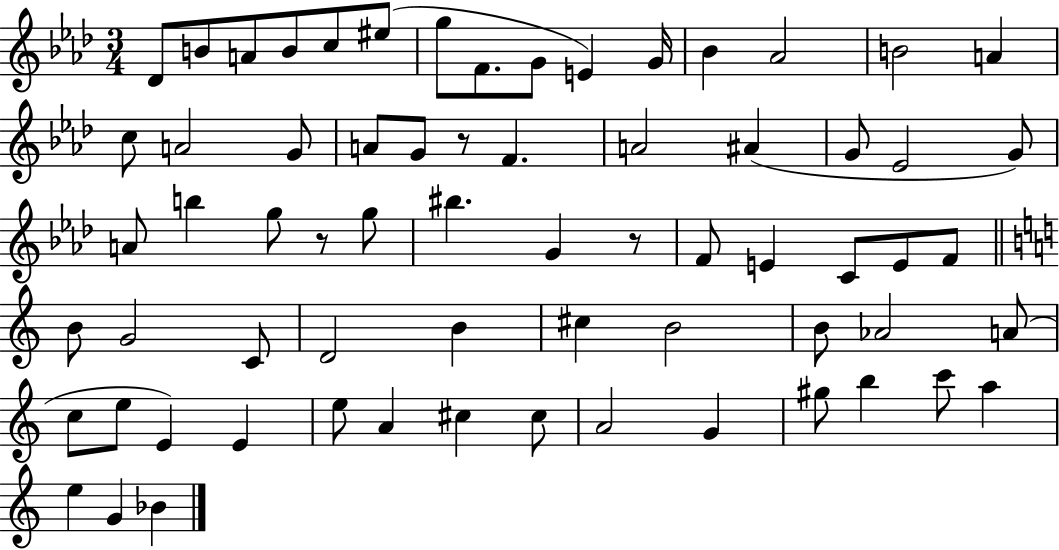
{
  \clef treble
  \numericTimeSignature
  \time 3/4
  \key aes \major
  des'8 b'8 a'8 b'8 c''8 eis''8( | g''8 f'8. g'8 e'4) g'16 | bes'4 aes'2 | b'2 a'4 | \break c''8 a'2 g'8 | a'8 g'8 r8 f'4. | a'2 ais'4( | g'8 ees'2 g'8) | \break a'8 b''4 g''8 r8 g''8 | bis''4. g'4 r8 | f'8 e'4 c'8 e'8 f'8 | \bar "||" \break \key a \minor b'8 g'2 c'8 | d'2 b'4 | cis''4 b'2 | b'8 aes'2 a'8( | \break c''8 e''8 e'4) e'4 | e''8 a'4 cis''4 cis''8 | a'2 g'4 | gis''8 b''4 c'''8 a''4 | \break e''4 g'4 bes'4 | \bar "|."
}